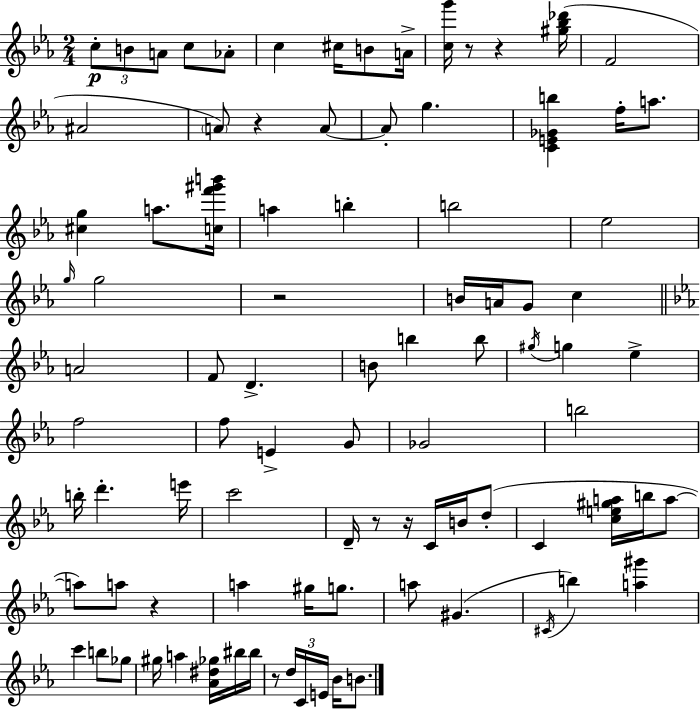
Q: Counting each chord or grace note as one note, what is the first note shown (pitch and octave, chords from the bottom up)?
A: C5